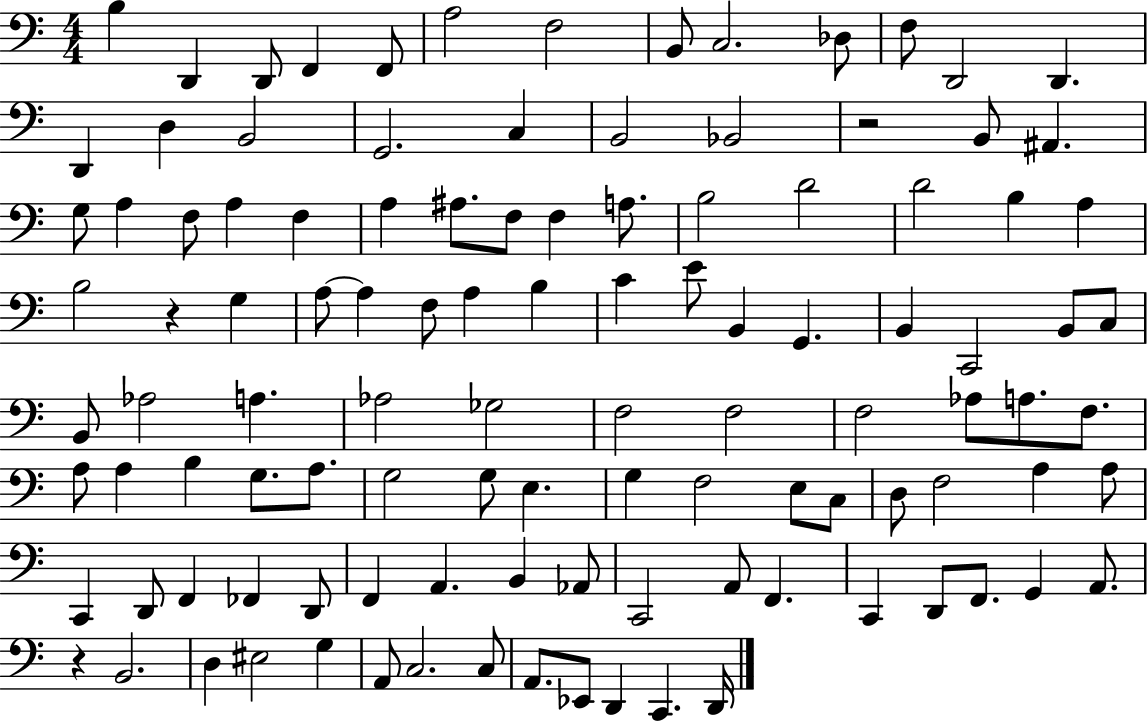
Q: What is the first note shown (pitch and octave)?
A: B3